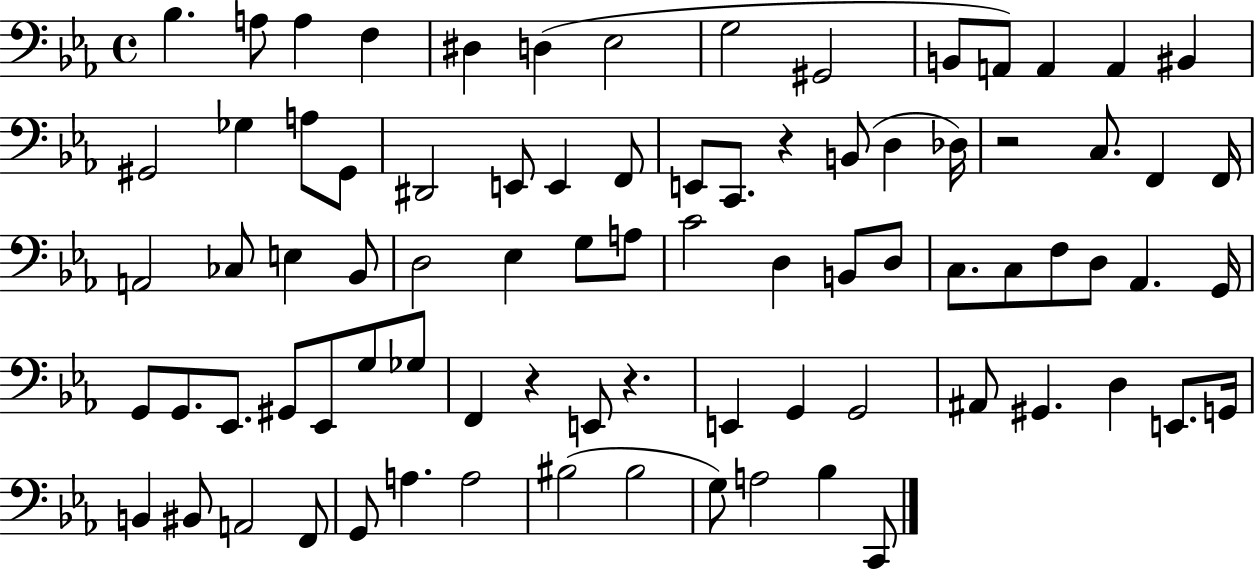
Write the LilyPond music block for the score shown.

{
  \clef bass
  \time 4/4
  \defaultTimeSignature
  \key ees \major
  bes4. a8 a4 f4 | dis4 d4( ees2 | g2 gis,2 | b,8 a,8) a,4 a,4 bis,4 | \break gis,2 ges4 a8 gis,8 | dis,2 e,8 e,4 f,8 | e,8 c,8. r4 b,8( d4 des16) | r2 c8. f,4 f,16 | \break a,2 ces8 e4 bes,8 | d2 ees4 g8 a8 | c'2 d4 b,8 d8 | c8. c8 f8 d8 aes,4. g,16 | \break g,8 g,8. ees,8. gis,8 ees,8 g8 ges8 | f,4 r4 e,8 r4. | e,4 g,4 g,2 | ais,8 gis,4. d4 e,8. g,16 | \break b,4 bis,8 a,2 f,8 | g,8 a4. a2 | bis2( bis2 | g8) a2 bes4 c,8 | \break \bar "|."
}